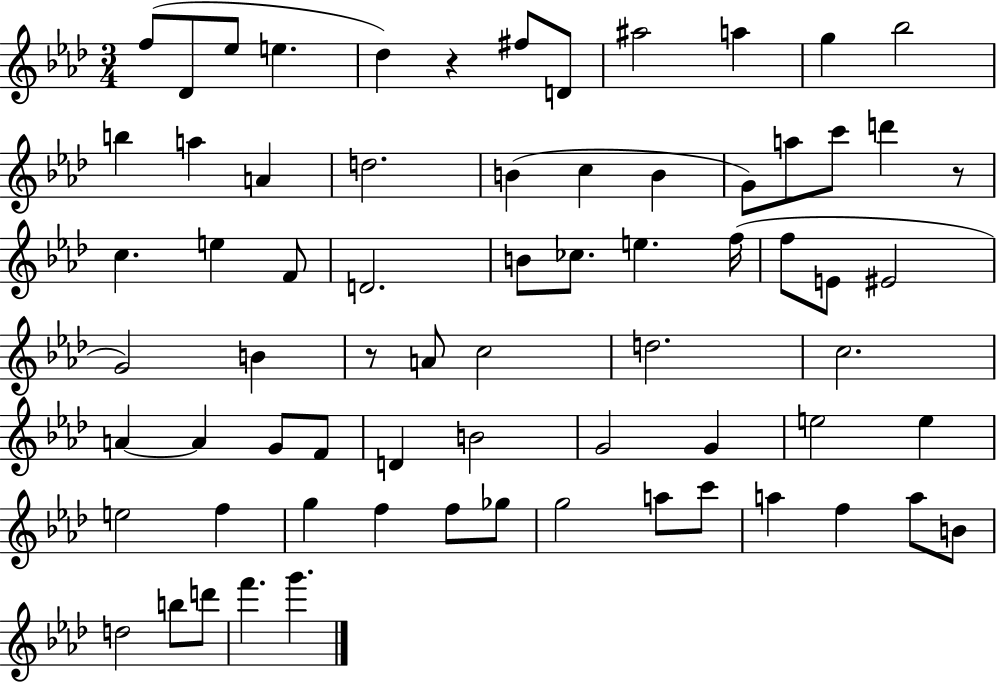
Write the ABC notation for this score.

X:1
T:
M:3/4
L:1/8
K:Ab
(f D e =e3 | d2) z2 ^f =D | ^a4 =a2 | g2 b4 |
=b2 =a2 =A2 | =d6 | (=B2 c2 =B2 | G) =a c' =d'2 z |
c3 =e2 F | =D6 | =B _c3/2 =e3 (f/2 | f =E ^E4 |
G4) =B2 | z =A c4 | =d6 | c6 |
=A2- =A2 G F | =D2 =B4 | G4 G2 | =e4 =e2 |
=e4 f2 | g2 f2 f _g | g4 =a c' | =a2 f2 =a =B |
=d4 =b =d' | f'3 g'3 |]